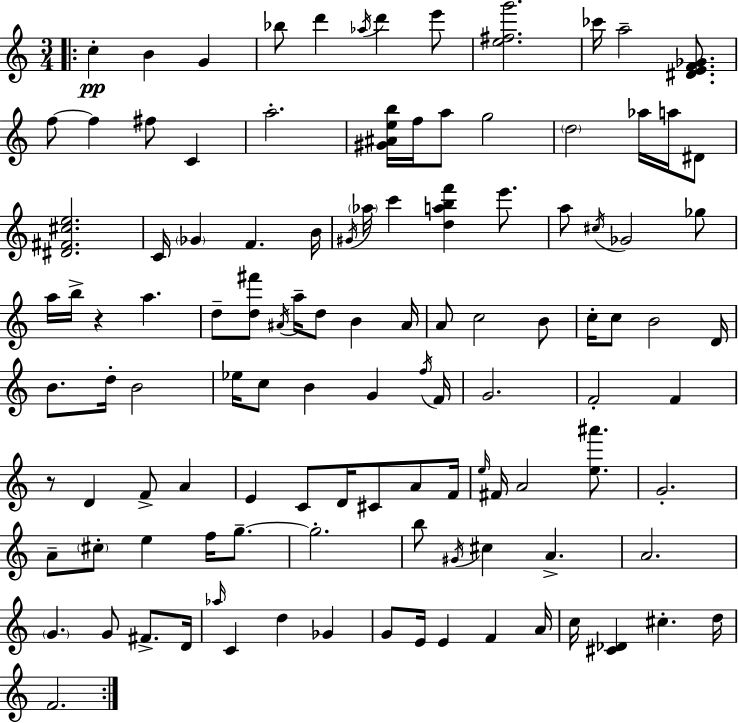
X:1
T:
M:3/4
L:1/8
K:C
|: !pp!.c2 B2 G2 | _b d'2 {/_a/2} d'2 e' | [e^fg']6 | _c'/2 !tenuto!a4 [^DEF_G]3/2 |
f- f2 ^f C2 | .a6 | [^G^Aeb]/2 f/2 =a =g4 | d4 _a/2 =a/2 ^D |
[^D^F^ce]6 | C/2 _G2 F3 B/2 | {/^G/2} _a/2 c'2 [d=abf']2 e'3/2 | a {/^c/2} _G4 _g |
a/2 !accent!b/2 z2 a3 | !tenuto!d [d^f'] {/^A/2} !tenuto!=a/2 d B2 ^A/2 | A c4 B | .c/2 c B4 D/2 |
B3/2 .d/2 B4 | _e/2 c B2 G2 {/f/2} F/2 | G6 | .F4 F2 |
z D2 !accent!F A2 | E2 C D/2 ^C A F/2 | {e/2} ^F/2 A4 [e^a']3/2 | .G6 |
!tenuto!A .^c e2 f/2 !tenuto!g3/2- | .g6 | b {/^G/2} ^c2 !accent!A3 | A6 |
G3 G !accent!^F3/2 D/2 | {_a/2} C2 d2 _G2 | G E/2 E2 F2 A/2 | c/2 [^C_D]2 .^c3 =d/2 |
F6 :|